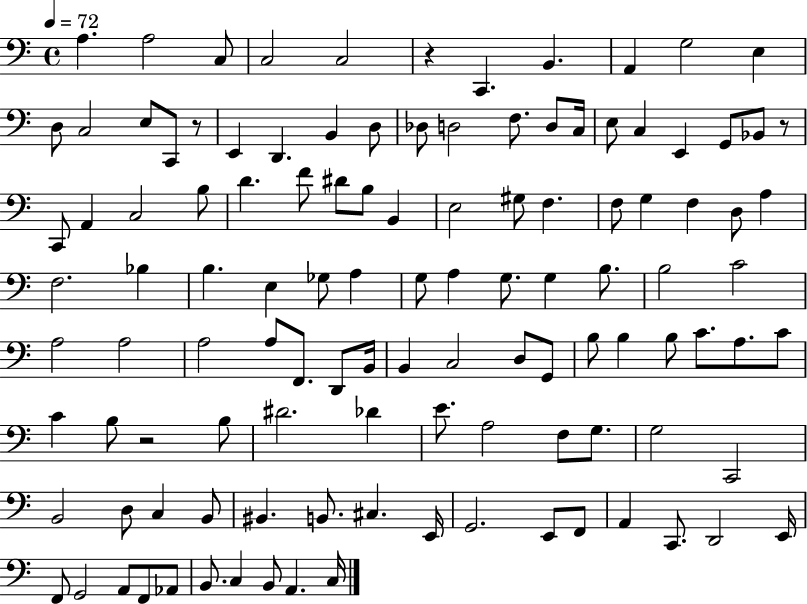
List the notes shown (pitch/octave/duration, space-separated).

A3/q. A3/h C3/e C3/h C3/h R/q C2/q. B2/q. A2/q G3/h E3/q D3/e C3/h E3/e C2/e R/e E2/q D2/q. B2/q D3/e Db3/e D3/h F3/e. D3/e C3/s E3/e C3/q E2/q G2/e Bb2/e R/e C2/e A2/q C3/h B3/e D4/q. F4/e D#4/e B3/e B2/q E3/h G#3/e F3/q. F3/e G3/q F3/q D3/e A3/q F3/h. Bb3/q B3/q. E3/q Gb3/e A3/q G3/e A3/q G3/e. G3/q B3/e. B3/h C4/h A3/h A3/h A3/h A3/e F2/e. D2/e B2/s B2/q C3/h D3/e G2/e B3/e B3/q B3/e C4/e. A3/e. C4/e C4/q B3/e R/h B3/e D#4/h. Db4/q E4/e. A3/h F3/e G3/e. G3/h C2/h B2/h D3/e C3/q B2/e B#2/q. B2/e. C#3/q. E2/s G2/h. E2/e F2/e A2/q C2/e. D2/h E2/s F2/e G2/h A2/e F2/e Ab2/e B2/e. C3/q B2/e A2/q. C3/s